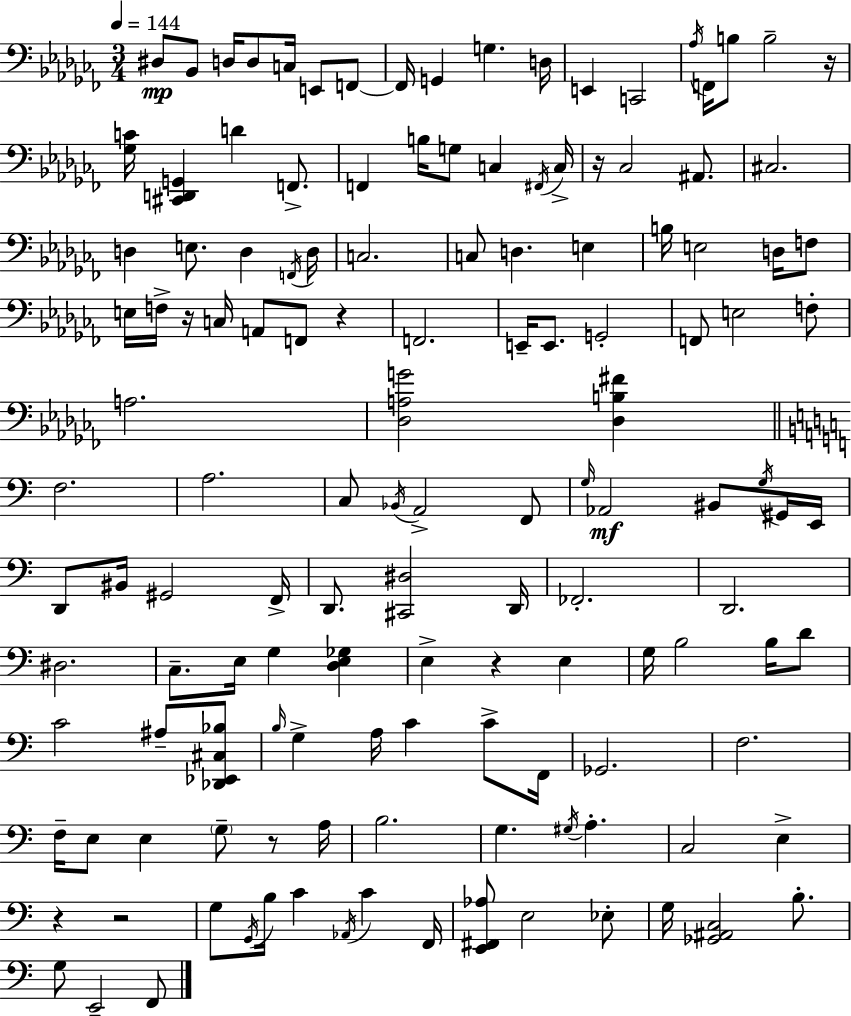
X:1
T:
M:3/4
L:1/8
Q:1/4=144
K:Abm clef=bass
!mp!^D, B,, =D,/2 =D, =C,/2 =E,, =F,,- | =F,,/2 =G,,2 =G,3 =D,/2 | =E,,2 =C,,4 | {/A,/2} =F,,/2 =B, !tenuto!=B,4 z/2 |
[G,=C]/2 [^C,,=D,,=G,,]2 =D2 !accent!=F,,3/2 | =F,,2 =B,/2 =G, =C,2 {/^F,,/2} !accent!=C,/2 | z/2 C,4 ^A,,3/2 | ^C,6 |
=D,2 =E,3/2 =D,2 {/=F,,/2} =D,/2 | =C,6 | =C, =D,3 =E,2 | =B,/2 =E,4 =D,/2 =F, |
=E,/2 !accent!=F,/2 z/2 =C,/2 =A,, =F,, z2 | =F,,6 | !tenuto!=E,,/2 =E,,3/2 .=G,,4 | =F,, =E,4 .=F, |
=A,6 | [D,=A,=G]4 [D,=B,^F]2 ||
K:C clef=bass
F,6 | A,6 | C, {/_B,,/2} !accent!A,,4 F,, | {G,/2} !mf!_A,,4 ^B,, {/G,/2} ^G,,/2 E,,/2 |
D,, ^B,,/2 ^G,,4 !accent!F,,/2 | D,,3/2 [^C,,^D,]4 =D,,/2 | ._F,,6 | D,,6 |
^D,6 | !tenuto!C,3/2 E,/2 G,2 [D,E,_G,]2 | !accent!E,2 z2 E,2 | G,/2 B,4 B,/2 D |
C4 !tenuto!^A, [_D,,_E,,^C,_B,] | {B,/2} !accent!G,2 A,/2 C2 !accent!C F,,/2 | _G,,6 | F,6 |
!tenuto!F,/2 E, E,2 !tenuto!G, z A,/2 | B,6 | G,3 {/^G,/2} .A,3 | C,4 !accent!E,2 |
z2 z4 | G, {/G,,/2} B,/2 C2 {/_A,,/2} C2 F,,/2 | [E,,^F,,_A,] E,4 ._E, | G,/2 [_G,,^A,,C,]4 .B,3/2 |
G, !tenuto!E,,4 F,, |]